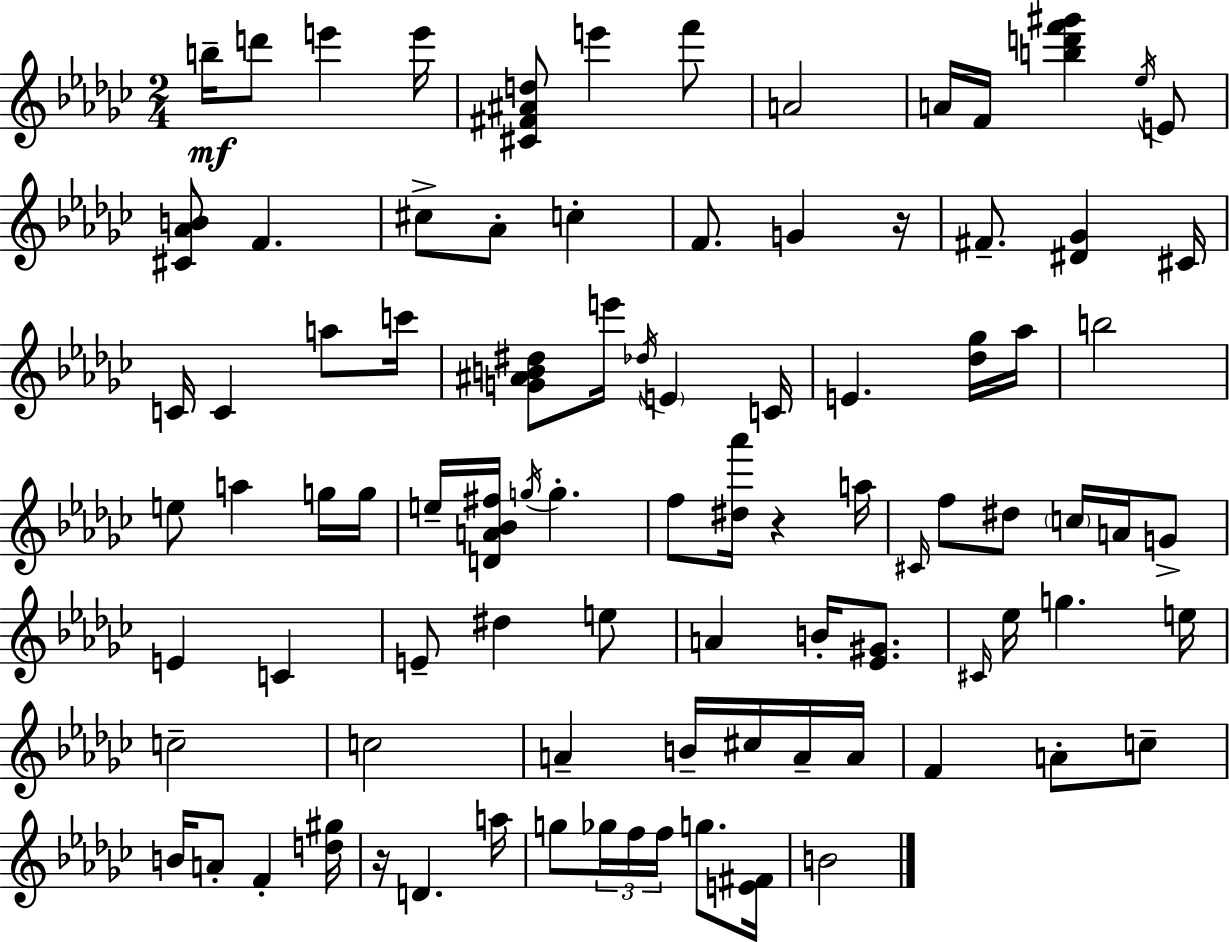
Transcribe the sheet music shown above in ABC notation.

X:1
T:
M:2/4
L:1/8
K:Ebm
!mf!!tenuto!=b/2 =d' =e'2 =e'/2 | [^C^F^A=d] =e'2 =f' | =A4 | =A/2 F/2 [=b=d'f'^g']2 {/e/2} =E |
[^CA=B] F3 | !accent!^c .A .=c2 | F3/2 =G2 z/2 | !tenuto!^F3/2 [^DG]2 ^C/2 |
=C/2 =C2 =a =c'/2 | [=G^A=B^d] =e'/2 {/_d/2} =E2 =C/2 | =E3 [dg]/2 a/2 | =b4 |
=e =a2 =g/2 =g/2 | !tenuto!=e/2 [=D=AB^f]/2 {/=g/2} .=g3 | f [^da']/2 z2 =a/2 | {^C/2} f ^d =c/2 =A/2 !accent!=G |
=E2 =C2 | !tenuto!=E ^d2 =e | =A2 .=B/2 [E^G]3/2 | {^C/2} e/2 =g3 =e/2 |
!tenuto!=c4 | =c4 | !tenuto!=A2 !tenuto!=B/2 ^c/2 !tenuto!=A/2 =A/2 | F2 .=A !tenuto!=c |
=B/2 .=A .F2 [=d^g]/2 | z/2 =D3 =a/2 | =g (3_g/2 f/2 f/2 =g3/2 [=E^F]/2 | =B4 |]